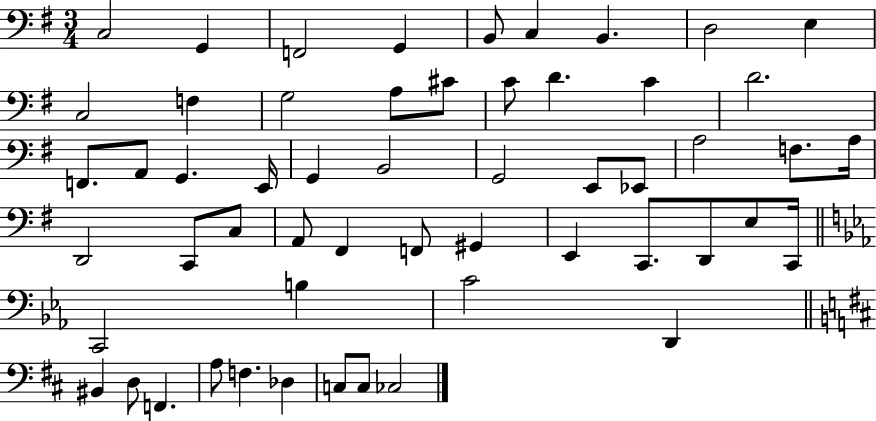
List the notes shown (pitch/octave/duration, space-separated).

C3/h G2/q F2/h G2/q B2/e C3/q B2/q. D3/h E3/q C3/h F3/q G3/h A3/e C#4/e C4/e D4/q. C4/q D4/h. F2/e. A2/e G2/q. E2/s G2/q B2/h G2/h E2/e Eb2/e A3/h F3/e. A3/s D2/h C2/e C3/e A2/e F#2/q F2/e G#2/q E2/q C2/e. D2/e E3/e C2/s C2/h B3/q C4/h D2/q B#2/q D3/e F2/q. A3/e F3/q. Db3/q C3/e C3/e Cb3/h